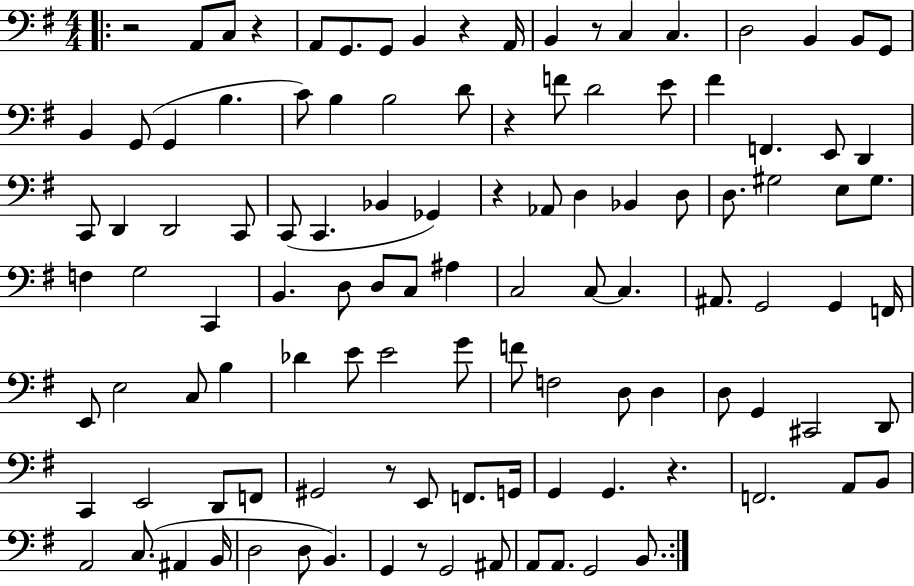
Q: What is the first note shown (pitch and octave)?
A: A2